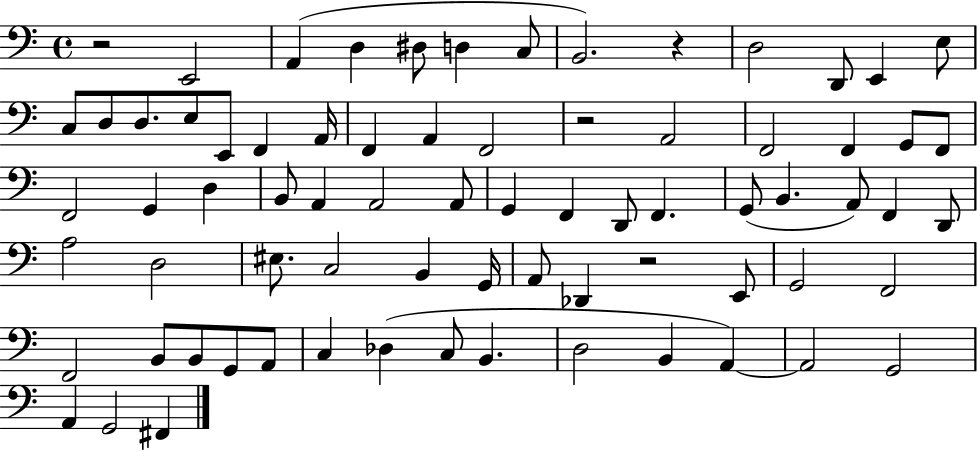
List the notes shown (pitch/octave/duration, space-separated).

R/h E2/h A2/q D3/q D#3/e D3/q C3/e B2/h. R/q D3/h D2/e E2/q E3/e C3/e D3/e D3/e. E3/e E2/e F2/q A2/s F2/q A2/q F2/h R/h A2/h F2/h F2/q G2/e F2/e F2/h G2/q D3/q B2/e A2/q A2/h A2/e G2/q F2/q D2/e F2/q. G2/e B2/q. A2/e F2/q D2/e A3/h D3/h E#3/e. C3/h B2/q G2/s A2/e Db2/q R/h E2/e G2/h F2/h F2/h B2/e B2/e G2/e A2/e C3/q Db3/q C3/e B2/q. D3/h B2/q A2/q A2/h G2/h A2/q G2/h F#2/q